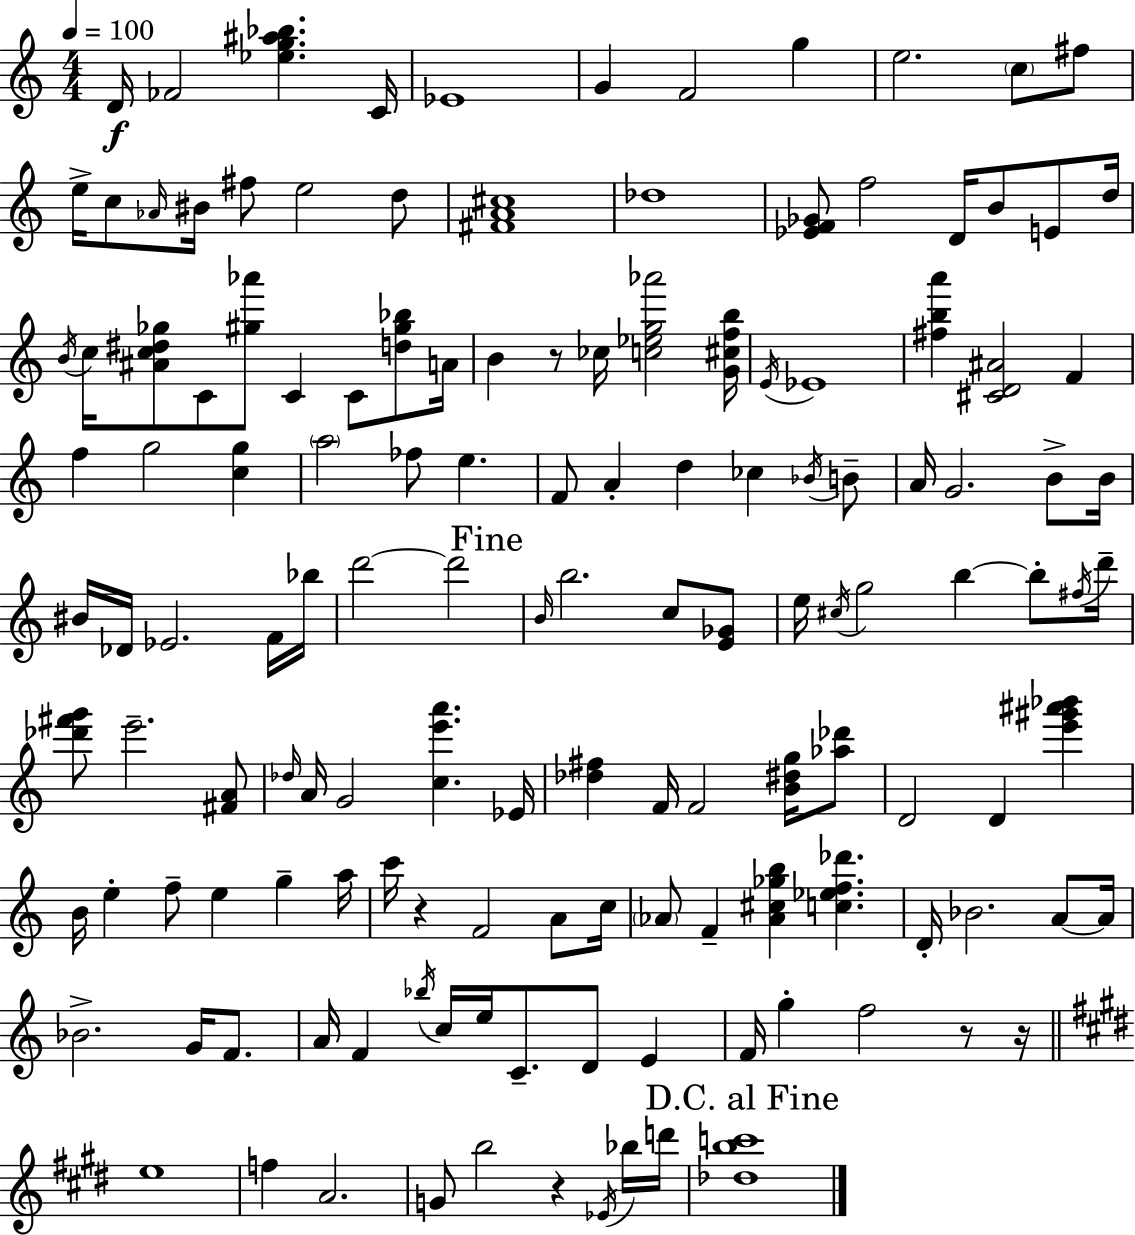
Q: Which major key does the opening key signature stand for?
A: C major